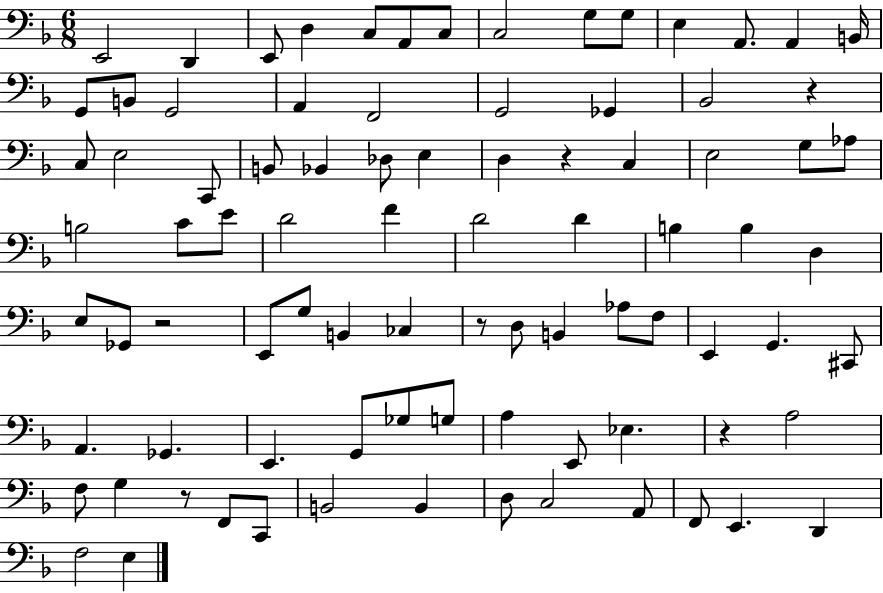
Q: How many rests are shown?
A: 6